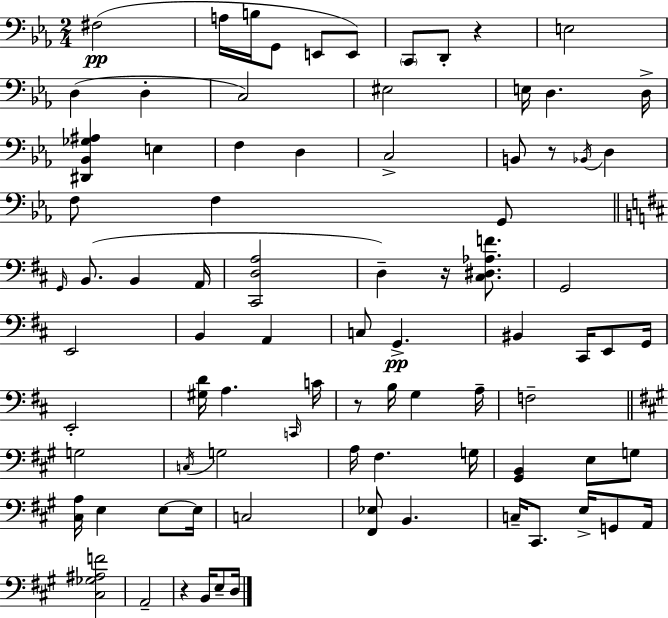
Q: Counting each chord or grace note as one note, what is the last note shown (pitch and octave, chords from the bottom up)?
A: D3